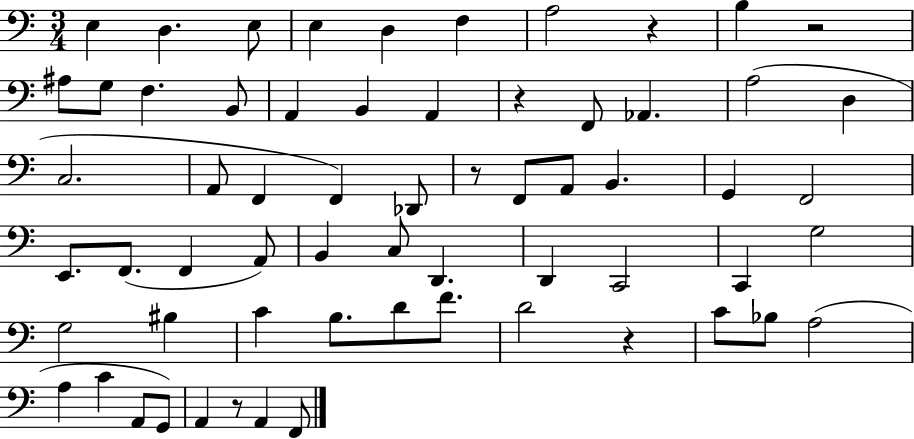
E3/q D3/q. E3/e E3/q D3/q F3/q A3/h R/q B3/q R/h A#3/e G3/e F3/q. B2/e A2/q B2/q A2/q R/q F2/e Ab2/q. A3/h D3/q C3/h. A2/e F2/q F2/q Db2/e R/e F2/e A2/e B2/q. G2/q F2/h E2/e. F2/e. F2/q A2/e B2/q C3/e D2/q. D2/q C2/h C2/q G3/h G3/h B#3/q C4/q B3/e. D4/e F4/e. D4/h R/q C4/e Bb3/e A3/h A3/q C4/q A2/e G2/e A2/q R/e A2/q F2/e